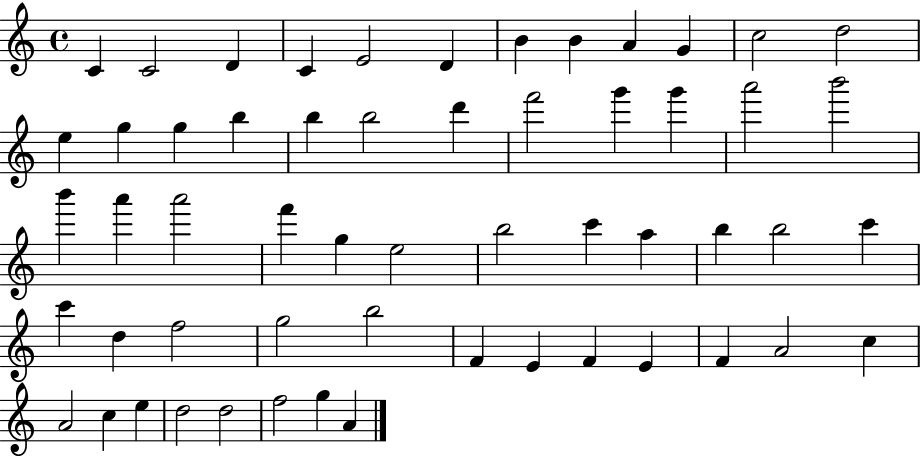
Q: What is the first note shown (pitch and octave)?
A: C4